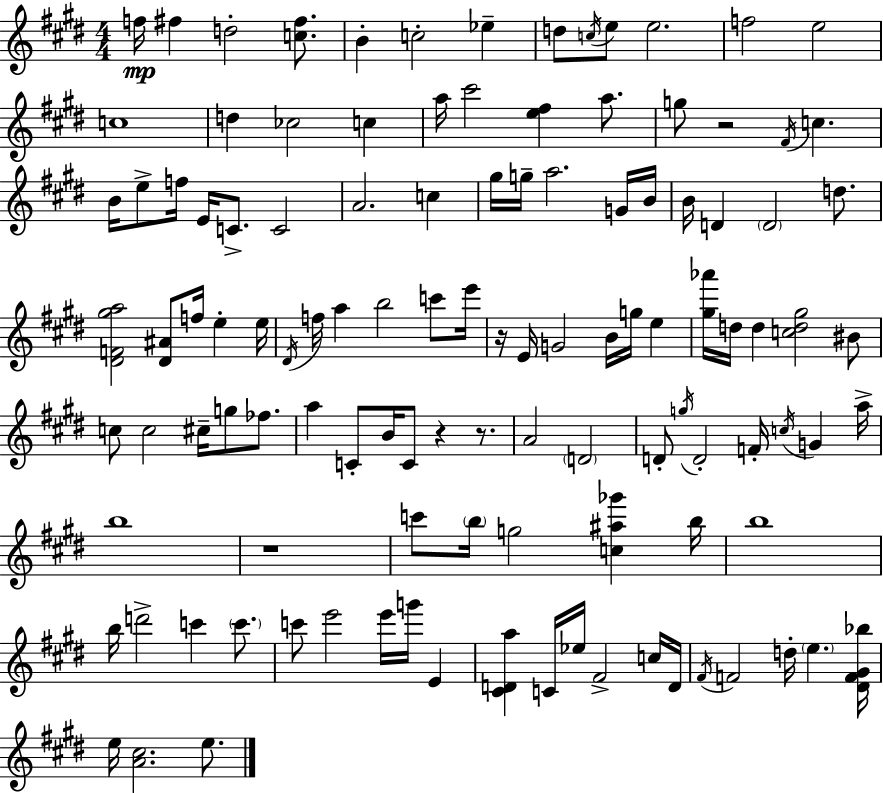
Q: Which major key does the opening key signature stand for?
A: E major